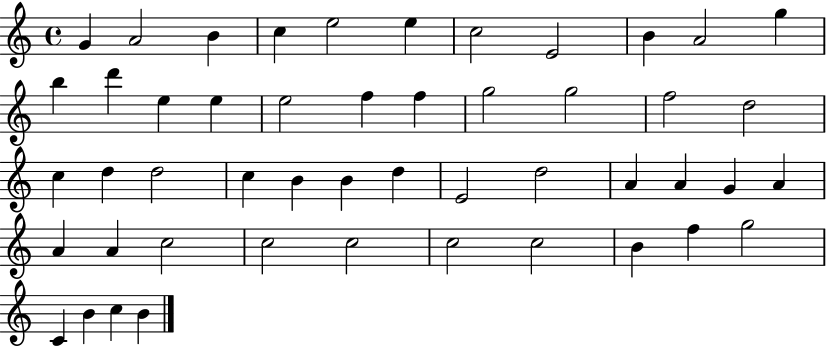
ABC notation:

X:1
T:
M:C
L:1/8
K:C
G2 A4 B2 | c2 e4 e2 | c4 E4 | B2 A4 g2 |
b2 d'2 e2 e2 | e4 f2 f2 | g4 g4 | f4 d4 |
c2 d2 d4 | c2 B2 B2 d2 | E4 d4 | A2 A2 G2 A2 |
A2 A2 c4 | c4 c4 | c4 c4 | B2 f2 g4 |
C2 B2 c2 B2 |]